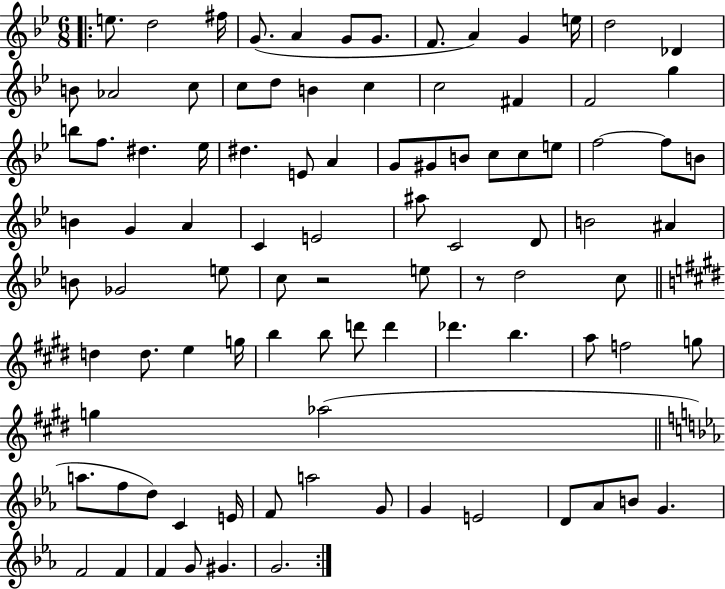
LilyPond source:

{
  \clef treble
  \numericTimeSignature
  \time 6/8
  \key bes \major
  \repeat volta 2 { \bar ".|:" e''8. d''2 fis''16 | g'8.( a'4 g'8 g'8. | f'8. a'4) g'4 e''16 | d''2 des'4 | \break b'8 aes'2 c''8 | c''8 d''8 b'4 c''4 | c''2 fis'4 | f'2 g''4 | \break b''8 f''8. dis''4. ees''16 | dis''4. e'8 a'4 | g'8 gis'8 b'8 c''8 c''8 e''8 | f''2~ f''8 b'8 | \break b'4 g'4 a'4 | c'4 e'2 | ais''8 c'2 d'8 | b'2 ais'4 | \break b'8 ges'2 e''8 | c''8 r2 e''8 | r8 d''2 c''8 | \bar "||" \break \key e \major d''4 d''8. e''4 g''16 | b''4 b''8 d'''8 d'''4 | des'''4. b''4. | a''8 f''2 g''8 | \break g''4 aes''2( | \bar "||" \break \key ees \major a''8. f''8 d''8) c'4 e'16 | f'8 a''2 g'8 | g'4 e'2 | d'8 aes'8 b'8 g'4. | \break f'2 f'4 | f'4 g'8 gis'4. | g'2. | }
}